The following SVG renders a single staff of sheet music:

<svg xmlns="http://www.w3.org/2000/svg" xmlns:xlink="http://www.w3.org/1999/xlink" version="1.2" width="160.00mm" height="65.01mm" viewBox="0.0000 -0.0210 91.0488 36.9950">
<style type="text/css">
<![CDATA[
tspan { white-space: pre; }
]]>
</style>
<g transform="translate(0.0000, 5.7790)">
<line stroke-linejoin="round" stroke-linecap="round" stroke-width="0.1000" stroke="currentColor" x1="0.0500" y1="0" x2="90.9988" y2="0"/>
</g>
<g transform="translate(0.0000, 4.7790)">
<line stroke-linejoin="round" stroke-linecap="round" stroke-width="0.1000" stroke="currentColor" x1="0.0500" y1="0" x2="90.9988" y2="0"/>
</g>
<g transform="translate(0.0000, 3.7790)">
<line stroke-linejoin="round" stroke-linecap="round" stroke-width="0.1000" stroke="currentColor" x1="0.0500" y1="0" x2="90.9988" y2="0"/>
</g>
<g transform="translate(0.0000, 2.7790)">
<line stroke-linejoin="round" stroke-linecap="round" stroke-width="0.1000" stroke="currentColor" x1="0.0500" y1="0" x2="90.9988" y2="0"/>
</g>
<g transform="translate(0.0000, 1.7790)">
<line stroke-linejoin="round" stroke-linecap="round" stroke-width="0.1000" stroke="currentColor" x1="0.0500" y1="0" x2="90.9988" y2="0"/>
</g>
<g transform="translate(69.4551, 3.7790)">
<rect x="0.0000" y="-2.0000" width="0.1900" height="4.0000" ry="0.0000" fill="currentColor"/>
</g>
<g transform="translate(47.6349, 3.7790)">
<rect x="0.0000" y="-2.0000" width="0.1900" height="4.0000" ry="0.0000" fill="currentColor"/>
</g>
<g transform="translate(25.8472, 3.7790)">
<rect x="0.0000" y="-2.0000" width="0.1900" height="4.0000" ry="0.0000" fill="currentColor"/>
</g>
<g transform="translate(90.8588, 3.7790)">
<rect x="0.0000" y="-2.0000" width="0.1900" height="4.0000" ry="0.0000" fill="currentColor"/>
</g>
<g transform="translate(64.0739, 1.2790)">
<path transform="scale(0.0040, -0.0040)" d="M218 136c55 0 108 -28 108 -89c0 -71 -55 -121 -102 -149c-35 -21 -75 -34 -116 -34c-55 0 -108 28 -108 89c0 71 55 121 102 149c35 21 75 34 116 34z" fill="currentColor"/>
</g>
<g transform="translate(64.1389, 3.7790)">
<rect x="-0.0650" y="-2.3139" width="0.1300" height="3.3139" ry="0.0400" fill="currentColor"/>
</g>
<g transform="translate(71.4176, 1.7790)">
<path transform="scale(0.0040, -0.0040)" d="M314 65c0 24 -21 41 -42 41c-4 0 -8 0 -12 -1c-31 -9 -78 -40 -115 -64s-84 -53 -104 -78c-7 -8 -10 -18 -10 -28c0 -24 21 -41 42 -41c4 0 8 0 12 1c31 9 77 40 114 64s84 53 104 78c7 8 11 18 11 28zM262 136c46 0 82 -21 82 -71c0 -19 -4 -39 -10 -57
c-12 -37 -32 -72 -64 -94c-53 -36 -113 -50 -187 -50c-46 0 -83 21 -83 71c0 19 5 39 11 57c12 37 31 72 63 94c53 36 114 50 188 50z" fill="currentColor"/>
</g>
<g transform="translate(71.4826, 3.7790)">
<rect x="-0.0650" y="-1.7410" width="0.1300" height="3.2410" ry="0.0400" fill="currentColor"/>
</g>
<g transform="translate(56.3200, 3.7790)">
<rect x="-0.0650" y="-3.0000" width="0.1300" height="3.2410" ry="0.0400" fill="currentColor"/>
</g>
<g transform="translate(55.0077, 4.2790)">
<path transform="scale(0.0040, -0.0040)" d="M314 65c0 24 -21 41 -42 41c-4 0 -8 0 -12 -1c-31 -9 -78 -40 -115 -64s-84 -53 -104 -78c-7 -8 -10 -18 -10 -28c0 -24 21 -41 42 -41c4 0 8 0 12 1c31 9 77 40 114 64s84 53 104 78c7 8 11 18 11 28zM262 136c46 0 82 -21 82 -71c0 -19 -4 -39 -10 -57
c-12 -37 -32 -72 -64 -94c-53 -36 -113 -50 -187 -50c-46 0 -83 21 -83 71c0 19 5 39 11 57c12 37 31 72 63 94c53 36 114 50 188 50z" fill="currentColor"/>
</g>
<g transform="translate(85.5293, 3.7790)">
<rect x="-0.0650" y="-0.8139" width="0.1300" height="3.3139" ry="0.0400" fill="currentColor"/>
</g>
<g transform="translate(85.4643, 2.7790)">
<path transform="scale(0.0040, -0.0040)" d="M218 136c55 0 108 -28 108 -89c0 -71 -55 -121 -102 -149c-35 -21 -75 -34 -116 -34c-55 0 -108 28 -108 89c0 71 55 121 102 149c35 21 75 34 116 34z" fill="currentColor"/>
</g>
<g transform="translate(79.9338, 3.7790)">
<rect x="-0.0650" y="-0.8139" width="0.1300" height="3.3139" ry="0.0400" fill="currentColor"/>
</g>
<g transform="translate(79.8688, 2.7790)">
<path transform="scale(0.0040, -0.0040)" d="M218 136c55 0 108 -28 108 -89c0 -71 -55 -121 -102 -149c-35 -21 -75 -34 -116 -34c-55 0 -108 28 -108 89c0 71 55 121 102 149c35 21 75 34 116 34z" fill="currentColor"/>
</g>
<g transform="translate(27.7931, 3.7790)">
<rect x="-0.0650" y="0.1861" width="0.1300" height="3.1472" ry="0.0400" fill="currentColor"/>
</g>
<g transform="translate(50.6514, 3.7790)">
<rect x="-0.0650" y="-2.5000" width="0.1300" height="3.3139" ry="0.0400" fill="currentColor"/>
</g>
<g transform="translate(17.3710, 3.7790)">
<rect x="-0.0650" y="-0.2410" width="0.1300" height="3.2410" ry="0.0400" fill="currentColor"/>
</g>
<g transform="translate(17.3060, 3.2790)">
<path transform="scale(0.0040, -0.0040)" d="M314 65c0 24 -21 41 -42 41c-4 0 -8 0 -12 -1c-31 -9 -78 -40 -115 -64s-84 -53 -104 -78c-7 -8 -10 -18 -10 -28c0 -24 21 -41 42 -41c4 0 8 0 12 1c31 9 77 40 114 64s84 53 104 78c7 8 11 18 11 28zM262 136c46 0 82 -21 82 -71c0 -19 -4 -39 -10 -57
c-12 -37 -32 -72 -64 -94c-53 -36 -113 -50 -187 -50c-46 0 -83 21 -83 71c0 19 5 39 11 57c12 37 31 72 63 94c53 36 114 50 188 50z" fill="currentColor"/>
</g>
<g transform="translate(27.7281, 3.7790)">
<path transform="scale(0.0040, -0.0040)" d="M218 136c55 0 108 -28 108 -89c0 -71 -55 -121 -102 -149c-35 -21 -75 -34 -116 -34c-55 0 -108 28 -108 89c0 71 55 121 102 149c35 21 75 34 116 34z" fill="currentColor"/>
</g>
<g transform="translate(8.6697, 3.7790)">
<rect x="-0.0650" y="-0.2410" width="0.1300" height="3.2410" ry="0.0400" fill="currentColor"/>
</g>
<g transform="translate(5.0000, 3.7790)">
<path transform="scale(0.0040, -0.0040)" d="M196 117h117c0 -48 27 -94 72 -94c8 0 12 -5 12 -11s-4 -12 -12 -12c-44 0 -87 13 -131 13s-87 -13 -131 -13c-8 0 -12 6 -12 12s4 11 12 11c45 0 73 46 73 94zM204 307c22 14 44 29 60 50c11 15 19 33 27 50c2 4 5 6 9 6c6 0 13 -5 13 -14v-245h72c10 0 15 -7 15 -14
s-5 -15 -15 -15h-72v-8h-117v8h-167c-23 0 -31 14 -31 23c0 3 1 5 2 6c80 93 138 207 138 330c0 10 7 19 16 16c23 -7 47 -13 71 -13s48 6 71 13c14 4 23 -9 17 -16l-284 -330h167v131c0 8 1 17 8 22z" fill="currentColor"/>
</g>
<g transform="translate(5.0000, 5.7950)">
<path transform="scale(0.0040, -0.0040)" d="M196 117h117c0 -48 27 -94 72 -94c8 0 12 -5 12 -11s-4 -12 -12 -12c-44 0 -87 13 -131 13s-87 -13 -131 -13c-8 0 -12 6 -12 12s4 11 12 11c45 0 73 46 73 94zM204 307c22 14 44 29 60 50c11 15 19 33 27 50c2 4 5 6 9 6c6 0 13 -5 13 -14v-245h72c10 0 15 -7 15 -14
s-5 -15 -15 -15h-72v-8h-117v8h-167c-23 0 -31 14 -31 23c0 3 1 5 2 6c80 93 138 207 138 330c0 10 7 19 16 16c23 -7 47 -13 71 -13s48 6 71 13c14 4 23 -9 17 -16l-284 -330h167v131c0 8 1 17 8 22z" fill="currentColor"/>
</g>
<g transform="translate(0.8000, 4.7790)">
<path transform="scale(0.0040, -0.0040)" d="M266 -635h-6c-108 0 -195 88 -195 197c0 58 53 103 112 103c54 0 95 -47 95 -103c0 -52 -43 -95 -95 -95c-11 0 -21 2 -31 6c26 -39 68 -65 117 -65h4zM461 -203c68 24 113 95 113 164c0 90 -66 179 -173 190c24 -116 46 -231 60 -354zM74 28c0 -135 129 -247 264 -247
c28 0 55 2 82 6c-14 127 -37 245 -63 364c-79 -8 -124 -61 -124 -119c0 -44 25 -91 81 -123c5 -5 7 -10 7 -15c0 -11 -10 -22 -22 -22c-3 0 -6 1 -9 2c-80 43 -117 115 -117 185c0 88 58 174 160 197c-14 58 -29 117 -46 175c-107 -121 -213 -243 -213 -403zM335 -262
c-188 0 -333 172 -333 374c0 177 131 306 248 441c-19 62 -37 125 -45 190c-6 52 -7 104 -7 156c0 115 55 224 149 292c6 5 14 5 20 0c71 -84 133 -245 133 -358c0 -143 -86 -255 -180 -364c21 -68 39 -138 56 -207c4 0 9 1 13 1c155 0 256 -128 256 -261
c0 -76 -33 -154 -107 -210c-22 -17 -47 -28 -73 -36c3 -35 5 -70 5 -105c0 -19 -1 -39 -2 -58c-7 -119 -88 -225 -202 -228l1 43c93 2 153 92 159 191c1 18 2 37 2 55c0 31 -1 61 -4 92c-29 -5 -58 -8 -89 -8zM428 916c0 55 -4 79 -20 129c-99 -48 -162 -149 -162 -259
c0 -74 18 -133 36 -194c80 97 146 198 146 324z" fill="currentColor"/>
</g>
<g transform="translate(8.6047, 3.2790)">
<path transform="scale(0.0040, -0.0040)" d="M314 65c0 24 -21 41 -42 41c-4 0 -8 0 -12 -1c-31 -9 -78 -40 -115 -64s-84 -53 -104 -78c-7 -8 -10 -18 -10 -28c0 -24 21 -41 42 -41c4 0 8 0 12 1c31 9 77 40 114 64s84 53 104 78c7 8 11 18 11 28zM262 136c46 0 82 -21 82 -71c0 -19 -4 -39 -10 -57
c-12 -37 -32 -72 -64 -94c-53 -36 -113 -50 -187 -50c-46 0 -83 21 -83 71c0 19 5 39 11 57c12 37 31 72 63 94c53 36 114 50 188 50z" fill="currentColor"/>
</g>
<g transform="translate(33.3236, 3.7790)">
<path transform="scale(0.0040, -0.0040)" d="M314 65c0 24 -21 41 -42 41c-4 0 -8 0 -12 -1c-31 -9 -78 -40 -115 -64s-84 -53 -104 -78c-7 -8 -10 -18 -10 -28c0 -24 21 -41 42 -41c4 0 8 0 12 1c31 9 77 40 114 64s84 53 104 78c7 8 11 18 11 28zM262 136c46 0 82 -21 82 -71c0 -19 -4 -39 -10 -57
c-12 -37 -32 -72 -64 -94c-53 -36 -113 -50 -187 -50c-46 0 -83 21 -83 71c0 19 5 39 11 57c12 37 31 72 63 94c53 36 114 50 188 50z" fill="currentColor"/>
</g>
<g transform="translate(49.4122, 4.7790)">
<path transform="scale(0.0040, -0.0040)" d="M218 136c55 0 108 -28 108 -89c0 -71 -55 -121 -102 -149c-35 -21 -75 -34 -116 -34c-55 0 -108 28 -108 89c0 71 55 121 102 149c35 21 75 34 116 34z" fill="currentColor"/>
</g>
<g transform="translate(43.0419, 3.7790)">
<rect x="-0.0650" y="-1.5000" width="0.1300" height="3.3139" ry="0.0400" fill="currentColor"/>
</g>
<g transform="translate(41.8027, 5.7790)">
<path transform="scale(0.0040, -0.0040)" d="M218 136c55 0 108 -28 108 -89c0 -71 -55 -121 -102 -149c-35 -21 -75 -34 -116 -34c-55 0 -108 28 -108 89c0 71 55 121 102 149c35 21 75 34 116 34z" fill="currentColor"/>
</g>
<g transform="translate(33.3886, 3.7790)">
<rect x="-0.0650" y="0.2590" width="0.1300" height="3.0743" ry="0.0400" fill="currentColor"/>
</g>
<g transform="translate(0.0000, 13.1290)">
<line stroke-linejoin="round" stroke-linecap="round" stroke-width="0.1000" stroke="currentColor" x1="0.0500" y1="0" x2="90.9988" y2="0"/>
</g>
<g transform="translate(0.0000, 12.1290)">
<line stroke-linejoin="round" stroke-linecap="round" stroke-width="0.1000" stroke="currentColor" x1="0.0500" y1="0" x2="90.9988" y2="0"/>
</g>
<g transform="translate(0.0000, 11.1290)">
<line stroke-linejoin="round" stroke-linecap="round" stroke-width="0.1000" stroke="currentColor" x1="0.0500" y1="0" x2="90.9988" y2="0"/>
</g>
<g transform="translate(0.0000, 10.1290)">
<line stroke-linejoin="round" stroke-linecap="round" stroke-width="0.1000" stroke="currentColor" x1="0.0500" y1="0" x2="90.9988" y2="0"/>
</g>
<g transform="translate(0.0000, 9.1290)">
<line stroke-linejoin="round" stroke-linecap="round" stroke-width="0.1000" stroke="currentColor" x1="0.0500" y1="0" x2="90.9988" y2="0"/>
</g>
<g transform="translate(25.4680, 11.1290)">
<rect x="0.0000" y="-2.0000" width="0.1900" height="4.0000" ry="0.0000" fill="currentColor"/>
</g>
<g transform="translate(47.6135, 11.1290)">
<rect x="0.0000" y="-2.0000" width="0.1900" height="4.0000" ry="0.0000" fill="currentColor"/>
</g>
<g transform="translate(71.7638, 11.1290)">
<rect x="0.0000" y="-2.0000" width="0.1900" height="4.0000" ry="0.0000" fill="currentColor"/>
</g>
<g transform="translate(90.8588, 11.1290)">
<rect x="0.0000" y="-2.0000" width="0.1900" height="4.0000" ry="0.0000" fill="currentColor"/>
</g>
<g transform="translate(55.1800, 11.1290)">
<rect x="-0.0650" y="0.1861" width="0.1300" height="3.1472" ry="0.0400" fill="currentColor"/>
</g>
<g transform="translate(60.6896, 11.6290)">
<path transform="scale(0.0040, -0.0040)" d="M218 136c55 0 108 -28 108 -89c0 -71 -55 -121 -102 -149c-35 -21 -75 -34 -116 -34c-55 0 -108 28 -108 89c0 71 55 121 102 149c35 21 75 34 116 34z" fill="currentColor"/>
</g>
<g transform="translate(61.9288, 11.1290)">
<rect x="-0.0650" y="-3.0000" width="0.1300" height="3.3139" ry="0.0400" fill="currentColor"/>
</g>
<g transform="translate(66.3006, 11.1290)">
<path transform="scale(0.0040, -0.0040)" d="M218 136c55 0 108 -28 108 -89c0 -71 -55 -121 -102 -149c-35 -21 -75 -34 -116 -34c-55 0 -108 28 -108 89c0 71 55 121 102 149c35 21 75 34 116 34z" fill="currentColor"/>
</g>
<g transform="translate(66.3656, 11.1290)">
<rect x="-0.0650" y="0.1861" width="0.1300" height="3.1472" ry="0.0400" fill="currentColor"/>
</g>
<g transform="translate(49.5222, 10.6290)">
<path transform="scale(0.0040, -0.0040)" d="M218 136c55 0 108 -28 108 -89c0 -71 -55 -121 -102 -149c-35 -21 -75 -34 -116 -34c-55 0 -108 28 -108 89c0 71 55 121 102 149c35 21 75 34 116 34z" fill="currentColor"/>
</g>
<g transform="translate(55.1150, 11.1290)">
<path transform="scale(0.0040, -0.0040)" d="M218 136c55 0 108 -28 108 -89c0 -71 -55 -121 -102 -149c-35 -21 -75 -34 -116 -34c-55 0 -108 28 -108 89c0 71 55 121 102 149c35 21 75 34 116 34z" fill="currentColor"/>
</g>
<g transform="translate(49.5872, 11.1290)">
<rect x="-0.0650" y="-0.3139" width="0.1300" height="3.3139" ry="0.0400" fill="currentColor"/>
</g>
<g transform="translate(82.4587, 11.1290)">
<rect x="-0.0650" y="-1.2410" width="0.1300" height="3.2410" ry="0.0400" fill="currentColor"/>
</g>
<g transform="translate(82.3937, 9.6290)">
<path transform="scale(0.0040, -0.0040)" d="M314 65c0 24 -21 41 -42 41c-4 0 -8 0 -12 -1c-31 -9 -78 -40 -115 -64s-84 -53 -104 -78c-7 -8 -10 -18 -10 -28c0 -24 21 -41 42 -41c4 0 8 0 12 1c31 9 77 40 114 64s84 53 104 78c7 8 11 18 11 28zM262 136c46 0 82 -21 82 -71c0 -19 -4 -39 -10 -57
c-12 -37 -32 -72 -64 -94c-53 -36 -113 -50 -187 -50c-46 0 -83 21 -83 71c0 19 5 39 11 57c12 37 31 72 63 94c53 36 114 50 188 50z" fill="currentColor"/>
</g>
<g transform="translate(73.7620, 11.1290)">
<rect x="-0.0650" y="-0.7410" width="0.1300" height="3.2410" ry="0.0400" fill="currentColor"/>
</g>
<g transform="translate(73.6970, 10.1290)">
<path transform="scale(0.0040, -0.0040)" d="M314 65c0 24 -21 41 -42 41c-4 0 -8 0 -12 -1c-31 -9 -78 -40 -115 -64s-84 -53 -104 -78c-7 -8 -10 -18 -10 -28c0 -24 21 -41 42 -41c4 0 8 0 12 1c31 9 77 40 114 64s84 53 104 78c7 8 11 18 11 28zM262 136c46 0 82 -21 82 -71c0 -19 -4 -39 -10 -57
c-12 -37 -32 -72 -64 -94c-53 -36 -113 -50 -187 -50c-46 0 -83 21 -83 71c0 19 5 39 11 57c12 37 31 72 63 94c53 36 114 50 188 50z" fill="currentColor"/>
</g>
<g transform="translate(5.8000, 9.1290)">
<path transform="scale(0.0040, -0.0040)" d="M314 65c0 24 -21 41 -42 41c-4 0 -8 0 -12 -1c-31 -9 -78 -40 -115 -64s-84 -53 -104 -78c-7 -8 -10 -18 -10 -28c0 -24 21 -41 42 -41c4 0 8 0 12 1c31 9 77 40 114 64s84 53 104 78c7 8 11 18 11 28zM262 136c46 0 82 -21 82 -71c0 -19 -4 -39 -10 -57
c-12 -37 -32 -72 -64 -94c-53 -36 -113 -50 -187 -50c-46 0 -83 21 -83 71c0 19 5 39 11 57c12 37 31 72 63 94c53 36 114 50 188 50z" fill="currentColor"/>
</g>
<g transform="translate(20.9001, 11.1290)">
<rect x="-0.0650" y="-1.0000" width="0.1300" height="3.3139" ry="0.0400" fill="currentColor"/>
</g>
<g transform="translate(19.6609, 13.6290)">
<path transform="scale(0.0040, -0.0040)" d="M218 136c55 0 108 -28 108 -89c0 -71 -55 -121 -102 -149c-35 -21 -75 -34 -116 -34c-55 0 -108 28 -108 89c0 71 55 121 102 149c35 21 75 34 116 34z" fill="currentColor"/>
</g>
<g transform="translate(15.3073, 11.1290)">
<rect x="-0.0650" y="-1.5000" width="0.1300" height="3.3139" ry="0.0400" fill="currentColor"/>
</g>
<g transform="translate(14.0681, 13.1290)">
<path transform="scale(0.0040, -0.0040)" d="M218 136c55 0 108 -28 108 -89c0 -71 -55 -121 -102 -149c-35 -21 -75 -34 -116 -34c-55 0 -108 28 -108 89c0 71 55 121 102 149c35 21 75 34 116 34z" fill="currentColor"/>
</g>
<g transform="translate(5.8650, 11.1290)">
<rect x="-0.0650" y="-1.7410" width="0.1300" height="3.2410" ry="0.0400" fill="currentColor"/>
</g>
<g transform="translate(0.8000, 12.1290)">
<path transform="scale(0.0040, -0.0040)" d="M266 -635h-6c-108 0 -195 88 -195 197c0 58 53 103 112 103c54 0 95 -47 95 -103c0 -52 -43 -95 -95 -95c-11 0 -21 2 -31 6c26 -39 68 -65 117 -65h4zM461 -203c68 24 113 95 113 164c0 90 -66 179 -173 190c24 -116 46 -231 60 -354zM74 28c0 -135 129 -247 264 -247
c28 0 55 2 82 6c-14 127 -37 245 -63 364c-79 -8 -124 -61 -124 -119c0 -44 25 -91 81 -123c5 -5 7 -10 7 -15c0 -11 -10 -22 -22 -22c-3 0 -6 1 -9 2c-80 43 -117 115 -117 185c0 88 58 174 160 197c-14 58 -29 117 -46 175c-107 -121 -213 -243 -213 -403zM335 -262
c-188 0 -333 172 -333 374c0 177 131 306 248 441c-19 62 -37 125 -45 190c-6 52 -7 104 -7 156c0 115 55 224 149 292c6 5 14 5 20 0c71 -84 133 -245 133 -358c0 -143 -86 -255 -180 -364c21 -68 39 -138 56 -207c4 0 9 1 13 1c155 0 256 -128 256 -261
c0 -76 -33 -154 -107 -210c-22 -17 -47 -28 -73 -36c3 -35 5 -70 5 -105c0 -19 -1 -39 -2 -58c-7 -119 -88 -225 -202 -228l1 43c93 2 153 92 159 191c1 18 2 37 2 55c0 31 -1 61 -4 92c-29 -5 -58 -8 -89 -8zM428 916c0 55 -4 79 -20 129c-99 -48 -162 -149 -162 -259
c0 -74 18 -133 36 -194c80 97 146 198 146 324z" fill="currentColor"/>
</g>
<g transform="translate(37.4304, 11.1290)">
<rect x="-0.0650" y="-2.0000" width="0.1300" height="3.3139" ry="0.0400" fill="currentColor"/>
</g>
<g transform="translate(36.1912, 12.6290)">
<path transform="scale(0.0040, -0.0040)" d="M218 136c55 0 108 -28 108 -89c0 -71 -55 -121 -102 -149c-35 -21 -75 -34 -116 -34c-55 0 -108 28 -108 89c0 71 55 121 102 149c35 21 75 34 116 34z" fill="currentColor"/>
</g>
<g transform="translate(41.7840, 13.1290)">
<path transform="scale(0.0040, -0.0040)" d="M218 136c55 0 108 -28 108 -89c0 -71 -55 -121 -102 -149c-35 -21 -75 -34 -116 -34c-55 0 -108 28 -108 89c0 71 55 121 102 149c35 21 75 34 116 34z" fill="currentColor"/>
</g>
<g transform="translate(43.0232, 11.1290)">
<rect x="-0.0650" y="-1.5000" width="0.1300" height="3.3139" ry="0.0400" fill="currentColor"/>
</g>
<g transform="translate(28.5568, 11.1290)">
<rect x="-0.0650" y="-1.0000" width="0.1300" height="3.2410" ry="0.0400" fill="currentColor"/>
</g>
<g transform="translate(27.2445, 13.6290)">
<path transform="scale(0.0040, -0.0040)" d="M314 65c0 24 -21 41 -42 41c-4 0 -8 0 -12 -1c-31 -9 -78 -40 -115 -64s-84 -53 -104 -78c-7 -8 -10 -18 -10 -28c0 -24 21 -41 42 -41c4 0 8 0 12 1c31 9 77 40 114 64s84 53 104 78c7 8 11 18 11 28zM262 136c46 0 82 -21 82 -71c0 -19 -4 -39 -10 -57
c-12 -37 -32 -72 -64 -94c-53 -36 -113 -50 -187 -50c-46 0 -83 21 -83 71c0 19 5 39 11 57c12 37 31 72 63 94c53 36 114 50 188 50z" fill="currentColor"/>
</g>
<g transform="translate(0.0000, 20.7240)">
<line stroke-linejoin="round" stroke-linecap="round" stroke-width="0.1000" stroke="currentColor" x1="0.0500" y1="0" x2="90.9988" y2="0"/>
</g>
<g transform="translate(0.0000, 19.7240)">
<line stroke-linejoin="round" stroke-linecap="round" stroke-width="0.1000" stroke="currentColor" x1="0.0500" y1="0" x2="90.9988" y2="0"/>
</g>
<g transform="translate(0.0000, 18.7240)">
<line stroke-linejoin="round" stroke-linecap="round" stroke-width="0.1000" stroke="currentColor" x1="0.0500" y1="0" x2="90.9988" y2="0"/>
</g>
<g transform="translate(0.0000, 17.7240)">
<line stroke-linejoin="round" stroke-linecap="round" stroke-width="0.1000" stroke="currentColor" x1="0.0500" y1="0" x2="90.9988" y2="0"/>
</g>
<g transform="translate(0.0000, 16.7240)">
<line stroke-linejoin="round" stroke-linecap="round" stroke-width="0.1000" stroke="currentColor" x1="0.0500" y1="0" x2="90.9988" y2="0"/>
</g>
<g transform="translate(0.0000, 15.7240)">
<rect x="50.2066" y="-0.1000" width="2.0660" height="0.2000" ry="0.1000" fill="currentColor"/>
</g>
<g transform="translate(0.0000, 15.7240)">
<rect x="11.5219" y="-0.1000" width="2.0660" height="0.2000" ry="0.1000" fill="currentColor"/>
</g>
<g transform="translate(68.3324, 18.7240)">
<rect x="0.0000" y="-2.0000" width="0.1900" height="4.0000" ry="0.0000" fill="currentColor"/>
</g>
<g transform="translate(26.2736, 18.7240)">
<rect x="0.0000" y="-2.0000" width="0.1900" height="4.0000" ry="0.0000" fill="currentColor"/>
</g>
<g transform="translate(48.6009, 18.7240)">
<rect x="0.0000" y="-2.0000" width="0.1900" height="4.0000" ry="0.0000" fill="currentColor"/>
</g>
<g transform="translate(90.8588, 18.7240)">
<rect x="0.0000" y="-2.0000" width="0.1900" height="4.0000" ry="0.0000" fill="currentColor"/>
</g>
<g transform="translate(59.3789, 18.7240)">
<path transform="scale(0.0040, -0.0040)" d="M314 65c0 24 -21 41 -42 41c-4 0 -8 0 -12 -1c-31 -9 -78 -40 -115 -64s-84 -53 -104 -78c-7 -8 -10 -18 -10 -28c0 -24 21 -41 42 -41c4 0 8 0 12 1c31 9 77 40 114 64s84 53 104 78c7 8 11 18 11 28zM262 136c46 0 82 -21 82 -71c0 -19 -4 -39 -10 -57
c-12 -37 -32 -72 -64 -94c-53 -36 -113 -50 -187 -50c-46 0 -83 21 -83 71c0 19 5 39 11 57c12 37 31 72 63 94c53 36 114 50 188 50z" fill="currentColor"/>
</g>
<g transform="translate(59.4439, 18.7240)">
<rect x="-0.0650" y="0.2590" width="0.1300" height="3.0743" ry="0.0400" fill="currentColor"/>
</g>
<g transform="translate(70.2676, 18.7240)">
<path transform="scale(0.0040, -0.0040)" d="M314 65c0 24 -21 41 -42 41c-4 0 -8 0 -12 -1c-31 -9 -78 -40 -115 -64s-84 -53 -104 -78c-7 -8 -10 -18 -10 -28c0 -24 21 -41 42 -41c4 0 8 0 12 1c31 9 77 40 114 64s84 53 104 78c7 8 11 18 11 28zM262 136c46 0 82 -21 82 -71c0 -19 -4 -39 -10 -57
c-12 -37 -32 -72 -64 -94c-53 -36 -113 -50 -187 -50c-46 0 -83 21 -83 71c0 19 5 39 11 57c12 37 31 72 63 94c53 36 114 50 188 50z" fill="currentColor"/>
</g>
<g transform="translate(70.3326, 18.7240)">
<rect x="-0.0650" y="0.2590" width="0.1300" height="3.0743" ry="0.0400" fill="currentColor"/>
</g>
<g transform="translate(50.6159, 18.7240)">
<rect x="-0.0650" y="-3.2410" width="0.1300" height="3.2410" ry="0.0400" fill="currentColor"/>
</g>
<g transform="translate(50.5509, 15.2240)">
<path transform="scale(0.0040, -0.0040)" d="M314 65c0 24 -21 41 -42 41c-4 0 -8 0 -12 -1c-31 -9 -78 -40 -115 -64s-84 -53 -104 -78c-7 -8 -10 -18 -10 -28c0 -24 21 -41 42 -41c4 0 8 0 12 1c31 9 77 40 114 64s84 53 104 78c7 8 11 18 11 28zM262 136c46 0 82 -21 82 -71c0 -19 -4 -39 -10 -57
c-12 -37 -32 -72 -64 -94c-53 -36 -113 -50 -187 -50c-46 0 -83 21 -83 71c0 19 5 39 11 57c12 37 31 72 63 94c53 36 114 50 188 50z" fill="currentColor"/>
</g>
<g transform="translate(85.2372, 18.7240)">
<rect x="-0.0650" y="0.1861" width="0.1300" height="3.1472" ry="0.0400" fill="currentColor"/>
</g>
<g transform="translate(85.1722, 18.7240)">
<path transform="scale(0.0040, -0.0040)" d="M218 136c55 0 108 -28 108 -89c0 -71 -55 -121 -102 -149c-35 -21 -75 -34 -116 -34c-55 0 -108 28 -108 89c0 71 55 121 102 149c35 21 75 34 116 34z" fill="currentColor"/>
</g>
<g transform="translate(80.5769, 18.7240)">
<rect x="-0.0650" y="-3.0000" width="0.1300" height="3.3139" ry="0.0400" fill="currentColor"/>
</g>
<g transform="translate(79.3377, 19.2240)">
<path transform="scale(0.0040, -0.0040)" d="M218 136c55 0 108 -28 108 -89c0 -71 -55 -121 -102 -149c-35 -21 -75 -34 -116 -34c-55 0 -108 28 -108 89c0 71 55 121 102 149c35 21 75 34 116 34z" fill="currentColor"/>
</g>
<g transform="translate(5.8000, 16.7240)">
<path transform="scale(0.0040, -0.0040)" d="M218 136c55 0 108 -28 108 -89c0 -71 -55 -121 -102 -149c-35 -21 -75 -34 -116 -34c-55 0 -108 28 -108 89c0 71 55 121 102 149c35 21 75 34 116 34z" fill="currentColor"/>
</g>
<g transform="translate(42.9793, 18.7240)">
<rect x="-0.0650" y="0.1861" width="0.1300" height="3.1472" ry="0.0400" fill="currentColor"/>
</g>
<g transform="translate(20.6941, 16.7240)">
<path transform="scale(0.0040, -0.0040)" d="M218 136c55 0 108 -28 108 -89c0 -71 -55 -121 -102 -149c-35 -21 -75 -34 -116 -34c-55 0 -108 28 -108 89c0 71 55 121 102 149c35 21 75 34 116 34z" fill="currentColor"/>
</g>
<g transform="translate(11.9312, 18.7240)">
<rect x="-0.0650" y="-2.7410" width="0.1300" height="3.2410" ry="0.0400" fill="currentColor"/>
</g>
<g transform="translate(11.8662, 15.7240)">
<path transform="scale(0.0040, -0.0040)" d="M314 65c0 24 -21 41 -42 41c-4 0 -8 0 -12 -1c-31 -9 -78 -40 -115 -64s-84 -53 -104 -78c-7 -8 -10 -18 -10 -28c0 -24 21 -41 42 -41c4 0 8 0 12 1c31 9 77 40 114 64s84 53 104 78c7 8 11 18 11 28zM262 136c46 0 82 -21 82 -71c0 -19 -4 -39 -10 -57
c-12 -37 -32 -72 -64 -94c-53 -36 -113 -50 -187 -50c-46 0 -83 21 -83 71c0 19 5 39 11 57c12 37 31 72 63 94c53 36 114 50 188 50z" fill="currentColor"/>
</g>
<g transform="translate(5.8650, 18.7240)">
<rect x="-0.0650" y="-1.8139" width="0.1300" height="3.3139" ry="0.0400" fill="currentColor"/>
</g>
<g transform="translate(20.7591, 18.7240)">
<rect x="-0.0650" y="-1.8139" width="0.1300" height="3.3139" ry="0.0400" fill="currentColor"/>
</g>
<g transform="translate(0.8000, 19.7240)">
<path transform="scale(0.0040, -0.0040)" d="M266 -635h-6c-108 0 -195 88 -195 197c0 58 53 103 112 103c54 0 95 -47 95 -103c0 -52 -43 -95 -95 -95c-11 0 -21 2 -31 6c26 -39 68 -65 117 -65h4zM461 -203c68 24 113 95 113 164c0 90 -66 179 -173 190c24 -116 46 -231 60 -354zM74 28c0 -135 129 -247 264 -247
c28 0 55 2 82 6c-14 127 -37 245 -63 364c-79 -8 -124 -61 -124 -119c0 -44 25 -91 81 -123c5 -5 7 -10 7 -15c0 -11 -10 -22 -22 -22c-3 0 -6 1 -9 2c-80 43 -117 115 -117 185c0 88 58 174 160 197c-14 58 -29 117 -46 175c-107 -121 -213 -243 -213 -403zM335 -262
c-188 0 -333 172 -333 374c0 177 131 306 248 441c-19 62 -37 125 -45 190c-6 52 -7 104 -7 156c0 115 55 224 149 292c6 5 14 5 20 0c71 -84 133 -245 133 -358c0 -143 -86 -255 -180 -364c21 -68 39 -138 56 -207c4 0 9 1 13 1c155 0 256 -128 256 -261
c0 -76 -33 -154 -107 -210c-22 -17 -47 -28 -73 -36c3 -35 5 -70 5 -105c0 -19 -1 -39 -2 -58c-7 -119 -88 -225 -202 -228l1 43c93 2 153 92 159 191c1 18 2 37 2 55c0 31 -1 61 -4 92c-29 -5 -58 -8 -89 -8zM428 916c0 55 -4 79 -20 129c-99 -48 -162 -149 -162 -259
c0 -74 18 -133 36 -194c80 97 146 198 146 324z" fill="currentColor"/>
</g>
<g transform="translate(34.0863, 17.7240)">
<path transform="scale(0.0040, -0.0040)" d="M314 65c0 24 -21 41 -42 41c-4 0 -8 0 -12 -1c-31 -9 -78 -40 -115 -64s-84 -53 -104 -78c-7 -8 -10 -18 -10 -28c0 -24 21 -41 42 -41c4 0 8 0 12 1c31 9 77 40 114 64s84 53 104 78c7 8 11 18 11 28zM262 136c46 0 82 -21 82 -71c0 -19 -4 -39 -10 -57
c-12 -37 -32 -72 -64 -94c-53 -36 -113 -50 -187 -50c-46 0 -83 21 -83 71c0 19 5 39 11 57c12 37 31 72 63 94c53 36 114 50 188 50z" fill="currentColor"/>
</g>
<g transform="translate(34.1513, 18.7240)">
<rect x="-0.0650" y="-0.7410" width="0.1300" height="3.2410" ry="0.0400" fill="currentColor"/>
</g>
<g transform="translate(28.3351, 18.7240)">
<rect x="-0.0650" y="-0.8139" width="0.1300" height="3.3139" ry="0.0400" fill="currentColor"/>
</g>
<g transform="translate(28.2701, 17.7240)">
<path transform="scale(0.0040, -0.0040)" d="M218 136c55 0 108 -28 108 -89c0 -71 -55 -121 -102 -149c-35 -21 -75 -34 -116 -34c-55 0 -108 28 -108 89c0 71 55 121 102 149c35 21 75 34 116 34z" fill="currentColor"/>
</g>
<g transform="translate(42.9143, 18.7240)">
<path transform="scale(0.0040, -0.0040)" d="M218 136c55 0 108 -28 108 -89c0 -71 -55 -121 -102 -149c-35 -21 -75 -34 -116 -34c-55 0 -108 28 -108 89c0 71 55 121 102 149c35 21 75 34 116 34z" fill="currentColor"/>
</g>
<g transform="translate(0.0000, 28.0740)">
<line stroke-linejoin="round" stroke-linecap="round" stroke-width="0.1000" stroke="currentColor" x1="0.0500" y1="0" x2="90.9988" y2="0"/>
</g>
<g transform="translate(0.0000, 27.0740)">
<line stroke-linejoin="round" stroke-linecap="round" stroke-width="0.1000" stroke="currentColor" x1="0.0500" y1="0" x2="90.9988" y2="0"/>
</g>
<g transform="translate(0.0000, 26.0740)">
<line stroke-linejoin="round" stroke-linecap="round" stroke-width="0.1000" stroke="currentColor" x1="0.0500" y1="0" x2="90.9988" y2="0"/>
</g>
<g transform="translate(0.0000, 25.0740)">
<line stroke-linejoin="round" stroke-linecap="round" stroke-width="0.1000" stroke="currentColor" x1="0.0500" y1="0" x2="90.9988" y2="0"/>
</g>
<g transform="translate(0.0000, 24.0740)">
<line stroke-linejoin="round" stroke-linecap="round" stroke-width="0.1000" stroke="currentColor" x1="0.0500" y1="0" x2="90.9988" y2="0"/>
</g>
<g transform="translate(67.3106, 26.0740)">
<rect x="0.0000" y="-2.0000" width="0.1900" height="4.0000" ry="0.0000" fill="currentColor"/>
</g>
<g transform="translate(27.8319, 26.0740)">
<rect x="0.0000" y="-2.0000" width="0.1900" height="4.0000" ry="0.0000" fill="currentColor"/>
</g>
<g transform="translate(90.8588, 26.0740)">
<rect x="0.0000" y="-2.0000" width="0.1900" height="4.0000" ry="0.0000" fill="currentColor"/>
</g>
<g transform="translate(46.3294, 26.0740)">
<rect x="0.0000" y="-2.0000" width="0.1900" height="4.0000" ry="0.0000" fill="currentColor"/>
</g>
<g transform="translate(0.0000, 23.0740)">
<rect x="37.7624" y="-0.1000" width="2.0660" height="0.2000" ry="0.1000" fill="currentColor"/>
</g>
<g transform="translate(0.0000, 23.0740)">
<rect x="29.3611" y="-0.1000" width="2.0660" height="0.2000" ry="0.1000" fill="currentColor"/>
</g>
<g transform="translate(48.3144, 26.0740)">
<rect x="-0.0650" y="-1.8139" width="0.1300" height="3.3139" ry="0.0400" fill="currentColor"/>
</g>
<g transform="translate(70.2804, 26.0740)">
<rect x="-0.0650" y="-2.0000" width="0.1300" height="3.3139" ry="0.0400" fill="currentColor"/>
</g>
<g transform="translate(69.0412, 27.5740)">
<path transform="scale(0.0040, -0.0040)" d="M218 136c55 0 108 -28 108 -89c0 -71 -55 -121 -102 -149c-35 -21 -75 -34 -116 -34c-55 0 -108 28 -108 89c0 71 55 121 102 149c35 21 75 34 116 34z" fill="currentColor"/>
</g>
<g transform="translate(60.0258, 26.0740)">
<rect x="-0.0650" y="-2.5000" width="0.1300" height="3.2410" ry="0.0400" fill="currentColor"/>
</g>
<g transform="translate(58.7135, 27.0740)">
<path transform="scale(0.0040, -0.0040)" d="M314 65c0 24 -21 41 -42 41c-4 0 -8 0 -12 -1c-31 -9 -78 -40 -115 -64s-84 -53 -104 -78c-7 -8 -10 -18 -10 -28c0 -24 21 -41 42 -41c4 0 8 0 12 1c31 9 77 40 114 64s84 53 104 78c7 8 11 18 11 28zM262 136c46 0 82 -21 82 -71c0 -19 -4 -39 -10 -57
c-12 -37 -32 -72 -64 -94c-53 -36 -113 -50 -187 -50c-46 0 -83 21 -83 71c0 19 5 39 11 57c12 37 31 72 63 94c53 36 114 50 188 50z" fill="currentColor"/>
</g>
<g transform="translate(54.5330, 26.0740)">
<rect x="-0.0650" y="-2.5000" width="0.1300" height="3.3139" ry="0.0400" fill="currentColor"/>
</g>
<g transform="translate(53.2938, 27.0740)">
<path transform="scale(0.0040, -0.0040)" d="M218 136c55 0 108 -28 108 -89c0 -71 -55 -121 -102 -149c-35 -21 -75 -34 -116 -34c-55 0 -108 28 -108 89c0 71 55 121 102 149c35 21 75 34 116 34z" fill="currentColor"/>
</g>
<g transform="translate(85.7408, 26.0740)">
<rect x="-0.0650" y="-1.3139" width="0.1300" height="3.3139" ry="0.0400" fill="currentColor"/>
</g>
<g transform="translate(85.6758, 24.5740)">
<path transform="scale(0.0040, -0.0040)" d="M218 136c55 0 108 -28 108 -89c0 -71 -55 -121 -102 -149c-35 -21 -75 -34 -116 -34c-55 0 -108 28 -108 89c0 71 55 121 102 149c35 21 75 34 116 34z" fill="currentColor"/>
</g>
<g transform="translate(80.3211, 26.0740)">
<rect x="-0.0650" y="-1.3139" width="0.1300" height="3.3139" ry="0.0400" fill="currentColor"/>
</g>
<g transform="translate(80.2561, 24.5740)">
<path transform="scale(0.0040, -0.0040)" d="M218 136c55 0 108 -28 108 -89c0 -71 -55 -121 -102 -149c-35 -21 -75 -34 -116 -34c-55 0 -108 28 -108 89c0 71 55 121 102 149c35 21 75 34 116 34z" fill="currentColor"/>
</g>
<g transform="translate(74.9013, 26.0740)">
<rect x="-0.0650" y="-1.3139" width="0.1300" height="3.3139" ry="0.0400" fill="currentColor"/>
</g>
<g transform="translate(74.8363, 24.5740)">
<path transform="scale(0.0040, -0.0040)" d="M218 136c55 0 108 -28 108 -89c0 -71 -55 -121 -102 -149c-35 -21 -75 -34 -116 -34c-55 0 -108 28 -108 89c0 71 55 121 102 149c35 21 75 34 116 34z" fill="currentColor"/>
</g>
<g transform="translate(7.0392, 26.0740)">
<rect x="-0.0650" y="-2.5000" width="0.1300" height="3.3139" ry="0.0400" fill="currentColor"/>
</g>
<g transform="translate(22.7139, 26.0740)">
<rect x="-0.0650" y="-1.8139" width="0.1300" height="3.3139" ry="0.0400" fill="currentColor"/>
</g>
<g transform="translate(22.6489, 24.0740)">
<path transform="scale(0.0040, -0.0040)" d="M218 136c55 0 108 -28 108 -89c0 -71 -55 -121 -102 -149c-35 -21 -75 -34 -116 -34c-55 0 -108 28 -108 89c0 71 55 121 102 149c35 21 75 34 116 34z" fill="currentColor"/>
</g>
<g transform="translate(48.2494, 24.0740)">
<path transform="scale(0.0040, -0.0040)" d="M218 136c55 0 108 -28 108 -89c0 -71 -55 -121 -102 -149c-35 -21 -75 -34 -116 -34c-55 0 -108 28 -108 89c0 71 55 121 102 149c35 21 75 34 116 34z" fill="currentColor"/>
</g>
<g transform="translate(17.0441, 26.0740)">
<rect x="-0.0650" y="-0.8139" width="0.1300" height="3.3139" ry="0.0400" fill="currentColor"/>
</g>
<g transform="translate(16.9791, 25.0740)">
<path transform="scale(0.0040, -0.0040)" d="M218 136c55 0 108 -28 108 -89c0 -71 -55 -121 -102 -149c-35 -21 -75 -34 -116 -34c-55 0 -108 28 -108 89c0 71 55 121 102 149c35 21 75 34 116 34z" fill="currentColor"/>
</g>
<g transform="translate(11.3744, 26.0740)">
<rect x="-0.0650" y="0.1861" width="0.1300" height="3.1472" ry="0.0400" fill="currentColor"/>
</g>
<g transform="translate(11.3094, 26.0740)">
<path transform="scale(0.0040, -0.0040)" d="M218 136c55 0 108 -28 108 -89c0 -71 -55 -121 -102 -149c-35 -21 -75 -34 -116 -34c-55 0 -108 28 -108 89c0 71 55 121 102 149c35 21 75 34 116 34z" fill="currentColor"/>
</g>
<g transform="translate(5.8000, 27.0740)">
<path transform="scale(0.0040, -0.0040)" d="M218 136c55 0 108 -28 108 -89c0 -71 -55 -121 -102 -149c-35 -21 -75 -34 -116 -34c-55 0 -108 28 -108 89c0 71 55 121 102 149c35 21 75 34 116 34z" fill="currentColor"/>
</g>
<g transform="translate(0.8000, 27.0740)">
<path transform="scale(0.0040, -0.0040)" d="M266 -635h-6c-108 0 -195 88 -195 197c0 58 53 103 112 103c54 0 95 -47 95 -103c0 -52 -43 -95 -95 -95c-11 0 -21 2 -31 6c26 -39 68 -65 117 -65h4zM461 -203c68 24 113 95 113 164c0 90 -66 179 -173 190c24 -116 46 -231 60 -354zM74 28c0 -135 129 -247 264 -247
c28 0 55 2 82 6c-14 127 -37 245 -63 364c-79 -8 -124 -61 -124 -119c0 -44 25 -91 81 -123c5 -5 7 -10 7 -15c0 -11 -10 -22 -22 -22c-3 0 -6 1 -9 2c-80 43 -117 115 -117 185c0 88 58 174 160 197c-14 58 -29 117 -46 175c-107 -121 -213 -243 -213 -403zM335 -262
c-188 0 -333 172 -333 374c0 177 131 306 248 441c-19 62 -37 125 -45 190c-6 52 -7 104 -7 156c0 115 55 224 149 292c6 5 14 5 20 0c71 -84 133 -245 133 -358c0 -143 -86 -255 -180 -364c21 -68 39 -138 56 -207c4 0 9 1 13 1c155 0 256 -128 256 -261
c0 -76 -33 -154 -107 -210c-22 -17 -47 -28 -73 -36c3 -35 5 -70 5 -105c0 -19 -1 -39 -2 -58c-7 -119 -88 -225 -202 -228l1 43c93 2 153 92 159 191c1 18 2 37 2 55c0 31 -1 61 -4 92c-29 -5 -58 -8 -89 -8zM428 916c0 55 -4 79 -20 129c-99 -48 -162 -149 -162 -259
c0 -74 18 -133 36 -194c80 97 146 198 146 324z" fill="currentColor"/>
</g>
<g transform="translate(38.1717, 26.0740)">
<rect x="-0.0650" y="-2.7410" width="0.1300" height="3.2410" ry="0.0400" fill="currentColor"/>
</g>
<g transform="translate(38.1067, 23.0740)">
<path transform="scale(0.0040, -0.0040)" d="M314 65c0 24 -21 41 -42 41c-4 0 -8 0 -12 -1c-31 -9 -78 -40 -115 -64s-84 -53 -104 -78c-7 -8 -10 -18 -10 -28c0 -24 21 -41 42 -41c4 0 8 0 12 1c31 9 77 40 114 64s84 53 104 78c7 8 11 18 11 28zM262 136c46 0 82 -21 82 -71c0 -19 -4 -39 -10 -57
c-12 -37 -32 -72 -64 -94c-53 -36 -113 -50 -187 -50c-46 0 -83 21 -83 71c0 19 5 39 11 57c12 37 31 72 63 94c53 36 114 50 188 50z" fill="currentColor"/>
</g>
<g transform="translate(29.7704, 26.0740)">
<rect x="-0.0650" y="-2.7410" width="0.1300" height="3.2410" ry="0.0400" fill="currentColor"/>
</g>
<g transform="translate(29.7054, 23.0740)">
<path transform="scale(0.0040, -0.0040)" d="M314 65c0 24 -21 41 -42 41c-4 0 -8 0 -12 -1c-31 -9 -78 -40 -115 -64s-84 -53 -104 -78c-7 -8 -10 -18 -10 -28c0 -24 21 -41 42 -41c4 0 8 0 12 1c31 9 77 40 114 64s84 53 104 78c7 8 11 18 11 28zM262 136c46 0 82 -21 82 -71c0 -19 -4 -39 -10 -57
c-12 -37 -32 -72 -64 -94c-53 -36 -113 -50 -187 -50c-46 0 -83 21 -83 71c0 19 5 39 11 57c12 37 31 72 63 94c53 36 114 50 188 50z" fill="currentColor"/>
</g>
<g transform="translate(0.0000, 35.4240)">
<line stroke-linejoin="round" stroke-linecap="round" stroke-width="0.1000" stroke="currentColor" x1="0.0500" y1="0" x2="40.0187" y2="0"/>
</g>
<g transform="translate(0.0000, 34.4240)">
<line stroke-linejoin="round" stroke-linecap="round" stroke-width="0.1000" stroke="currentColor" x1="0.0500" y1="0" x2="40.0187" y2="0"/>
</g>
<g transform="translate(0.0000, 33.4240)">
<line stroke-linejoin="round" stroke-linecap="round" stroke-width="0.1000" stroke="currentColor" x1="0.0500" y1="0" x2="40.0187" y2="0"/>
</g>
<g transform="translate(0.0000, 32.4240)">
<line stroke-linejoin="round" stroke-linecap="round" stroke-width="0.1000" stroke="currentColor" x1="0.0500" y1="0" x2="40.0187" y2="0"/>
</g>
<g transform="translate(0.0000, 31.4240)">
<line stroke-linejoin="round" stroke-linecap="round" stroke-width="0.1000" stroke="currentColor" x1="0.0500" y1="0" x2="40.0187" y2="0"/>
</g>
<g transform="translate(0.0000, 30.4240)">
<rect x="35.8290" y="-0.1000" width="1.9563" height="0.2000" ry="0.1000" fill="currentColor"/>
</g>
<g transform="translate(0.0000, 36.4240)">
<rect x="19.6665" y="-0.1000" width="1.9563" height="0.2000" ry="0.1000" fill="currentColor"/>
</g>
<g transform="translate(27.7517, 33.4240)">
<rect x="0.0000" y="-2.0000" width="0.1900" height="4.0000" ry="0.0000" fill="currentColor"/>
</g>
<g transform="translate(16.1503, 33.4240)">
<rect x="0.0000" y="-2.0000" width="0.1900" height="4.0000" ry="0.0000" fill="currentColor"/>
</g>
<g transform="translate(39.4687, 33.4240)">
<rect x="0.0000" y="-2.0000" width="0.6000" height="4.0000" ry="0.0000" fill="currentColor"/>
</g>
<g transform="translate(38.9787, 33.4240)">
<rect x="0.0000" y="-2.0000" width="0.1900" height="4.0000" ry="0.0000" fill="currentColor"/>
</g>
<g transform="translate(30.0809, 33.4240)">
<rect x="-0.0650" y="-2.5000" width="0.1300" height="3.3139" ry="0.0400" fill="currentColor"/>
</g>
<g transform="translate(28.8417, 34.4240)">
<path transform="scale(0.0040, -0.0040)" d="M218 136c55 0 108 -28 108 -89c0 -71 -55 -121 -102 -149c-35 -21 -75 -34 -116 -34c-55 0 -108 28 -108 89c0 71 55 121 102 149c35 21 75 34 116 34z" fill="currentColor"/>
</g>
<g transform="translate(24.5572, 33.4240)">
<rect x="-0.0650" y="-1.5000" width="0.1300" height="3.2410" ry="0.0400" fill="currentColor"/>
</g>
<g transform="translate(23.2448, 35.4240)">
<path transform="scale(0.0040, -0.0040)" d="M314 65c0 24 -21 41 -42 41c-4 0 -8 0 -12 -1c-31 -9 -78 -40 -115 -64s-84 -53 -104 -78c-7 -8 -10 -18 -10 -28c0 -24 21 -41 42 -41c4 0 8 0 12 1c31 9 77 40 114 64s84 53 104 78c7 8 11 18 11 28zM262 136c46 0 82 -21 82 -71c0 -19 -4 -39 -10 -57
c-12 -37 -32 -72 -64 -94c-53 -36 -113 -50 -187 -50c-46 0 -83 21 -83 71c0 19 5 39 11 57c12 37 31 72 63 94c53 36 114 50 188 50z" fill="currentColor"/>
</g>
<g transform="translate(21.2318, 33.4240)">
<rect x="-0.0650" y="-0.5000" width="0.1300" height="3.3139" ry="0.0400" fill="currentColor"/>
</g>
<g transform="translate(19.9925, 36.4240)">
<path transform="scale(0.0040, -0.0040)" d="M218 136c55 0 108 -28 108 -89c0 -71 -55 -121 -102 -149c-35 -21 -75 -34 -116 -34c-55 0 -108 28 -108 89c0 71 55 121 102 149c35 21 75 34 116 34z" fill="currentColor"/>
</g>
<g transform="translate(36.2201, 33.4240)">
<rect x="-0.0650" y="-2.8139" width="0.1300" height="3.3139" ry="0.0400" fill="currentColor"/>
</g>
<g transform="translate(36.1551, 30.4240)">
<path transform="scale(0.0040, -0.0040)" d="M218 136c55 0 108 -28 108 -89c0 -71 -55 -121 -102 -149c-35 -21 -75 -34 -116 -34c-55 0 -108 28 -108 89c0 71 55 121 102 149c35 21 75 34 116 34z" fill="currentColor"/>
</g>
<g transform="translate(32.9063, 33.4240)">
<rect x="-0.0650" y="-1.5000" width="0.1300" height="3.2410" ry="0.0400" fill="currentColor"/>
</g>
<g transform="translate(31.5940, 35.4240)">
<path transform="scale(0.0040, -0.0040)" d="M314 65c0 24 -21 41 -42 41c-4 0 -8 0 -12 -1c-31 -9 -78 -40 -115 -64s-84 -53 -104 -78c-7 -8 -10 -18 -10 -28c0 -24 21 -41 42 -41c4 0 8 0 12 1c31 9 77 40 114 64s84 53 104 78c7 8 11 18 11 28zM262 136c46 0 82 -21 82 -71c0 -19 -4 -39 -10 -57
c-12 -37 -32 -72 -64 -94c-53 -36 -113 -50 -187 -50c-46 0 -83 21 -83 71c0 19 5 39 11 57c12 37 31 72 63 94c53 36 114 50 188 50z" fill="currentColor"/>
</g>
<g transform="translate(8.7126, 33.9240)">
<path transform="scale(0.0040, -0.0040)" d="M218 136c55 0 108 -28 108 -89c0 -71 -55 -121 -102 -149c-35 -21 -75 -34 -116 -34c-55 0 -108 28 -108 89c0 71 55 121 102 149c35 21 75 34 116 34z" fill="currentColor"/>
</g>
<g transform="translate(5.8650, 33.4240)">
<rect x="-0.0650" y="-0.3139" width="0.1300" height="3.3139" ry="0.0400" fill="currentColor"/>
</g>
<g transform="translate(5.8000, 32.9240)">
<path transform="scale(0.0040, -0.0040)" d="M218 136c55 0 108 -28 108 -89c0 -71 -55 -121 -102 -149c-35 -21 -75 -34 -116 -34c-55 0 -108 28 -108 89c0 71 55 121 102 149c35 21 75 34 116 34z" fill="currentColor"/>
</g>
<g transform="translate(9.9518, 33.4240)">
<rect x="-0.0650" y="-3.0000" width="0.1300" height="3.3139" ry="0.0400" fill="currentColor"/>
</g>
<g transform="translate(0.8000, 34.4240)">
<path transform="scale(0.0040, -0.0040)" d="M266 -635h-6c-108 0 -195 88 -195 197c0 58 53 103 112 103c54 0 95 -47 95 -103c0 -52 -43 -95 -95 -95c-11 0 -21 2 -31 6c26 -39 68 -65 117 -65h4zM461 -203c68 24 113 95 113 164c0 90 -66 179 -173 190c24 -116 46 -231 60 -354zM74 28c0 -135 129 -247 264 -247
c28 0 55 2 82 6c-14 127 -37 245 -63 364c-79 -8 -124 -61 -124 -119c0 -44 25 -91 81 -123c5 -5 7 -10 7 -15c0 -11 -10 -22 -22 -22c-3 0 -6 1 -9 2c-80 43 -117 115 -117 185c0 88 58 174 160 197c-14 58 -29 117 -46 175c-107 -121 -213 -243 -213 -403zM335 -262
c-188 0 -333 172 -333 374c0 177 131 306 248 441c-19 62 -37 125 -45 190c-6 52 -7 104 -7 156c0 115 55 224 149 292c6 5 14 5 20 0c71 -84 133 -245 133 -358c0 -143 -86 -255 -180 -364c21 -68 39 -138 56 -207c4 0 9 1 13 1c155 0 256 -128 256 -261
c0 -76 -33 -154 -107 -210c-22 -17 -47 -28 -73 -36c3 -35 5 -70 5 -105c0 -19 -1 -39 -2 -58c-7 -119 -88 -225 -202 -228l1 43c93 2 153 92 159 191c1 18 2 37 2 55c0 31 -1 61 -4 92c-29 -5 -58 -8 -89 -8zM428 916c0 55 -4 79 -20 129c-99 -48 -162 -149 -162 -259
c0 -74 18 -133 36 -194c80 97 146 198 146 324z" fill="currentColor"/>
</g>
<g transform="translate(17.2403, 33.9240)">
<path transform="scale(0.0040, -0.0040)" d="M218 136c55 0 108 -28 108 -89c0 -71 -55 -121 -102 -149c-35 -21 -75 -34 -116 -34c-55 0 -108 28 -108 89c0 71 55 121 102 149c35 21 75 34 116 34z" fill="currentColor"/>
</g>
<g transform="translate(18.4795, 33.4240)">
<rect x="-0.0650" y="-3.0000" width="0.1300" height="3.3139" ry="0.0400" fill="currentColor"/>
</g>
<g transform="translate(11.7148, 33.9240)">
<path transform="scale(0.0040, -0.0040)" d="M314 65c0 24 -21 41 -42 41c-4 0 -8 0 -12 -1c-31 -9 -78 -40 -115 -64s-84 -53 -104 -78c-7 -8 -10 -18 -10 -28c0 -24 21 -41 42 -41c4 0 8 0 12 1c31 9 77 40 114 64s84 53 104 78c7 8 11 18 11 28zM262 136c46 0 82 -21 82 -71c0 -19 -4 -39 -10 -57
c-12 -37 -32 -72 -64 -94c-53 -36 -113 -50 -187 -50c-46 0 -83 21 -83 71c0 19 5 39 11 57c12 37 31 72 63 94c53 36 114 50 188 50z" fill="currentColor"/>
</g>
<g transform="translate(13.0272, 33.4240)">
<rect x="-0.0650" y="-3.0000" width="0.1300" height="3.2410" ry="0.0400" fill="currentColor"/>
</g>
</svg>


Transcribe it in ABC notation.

X:1
T:
M:4/4
L:1/8
K:C
c4 c4 | B2 B4 E2 | G2 A4 g2 | f4 d2 d2 |
f4 E2 D2 | D4 F2 E2 | c2 B2 A2 B2 | d4 e4 |
f2 a4 f2 | d2 d4 B2 | b4 B4 | B4 A2 B2 |
G2 B2 d2 f2 | a4 a4 | f2 G2 G4 | F2 e2 e2 e2 |
c2 A2 A4 | A2 C2 E4 | G2 E4 a2 |]